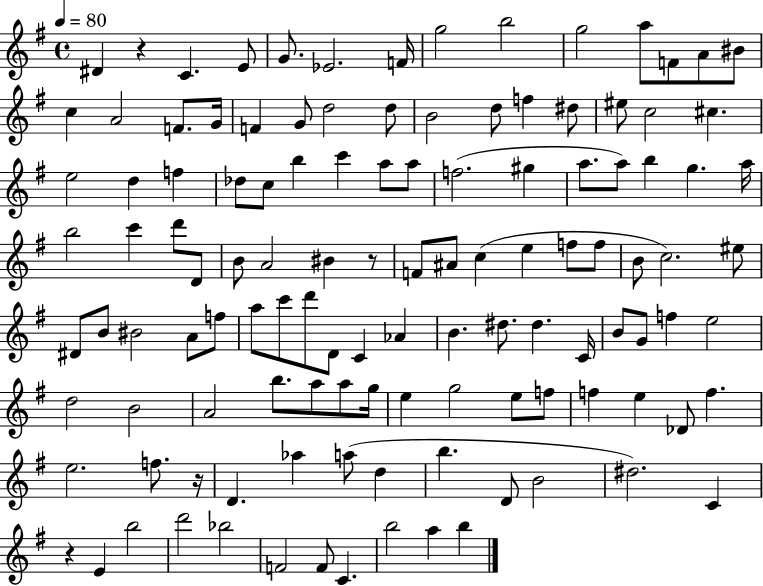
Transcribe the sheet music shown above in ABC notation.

X:1
T:
M:C
L:1/8
Q:1/4=80
K:G
^D2 z2 C3 E | G3/2 _E6 =F/2 | g4 b4 | g4 a =F A ^B |
c2 A4 =F3/2 G/2 | =F2 G d4 d | B4 d =f2 ^d | ^e c4 ^c3 |
e4 d2 =f2 | _d c b2 c'2 a a | (=f6 ^g2 | a3/2 a) b2 g3 a/2 |
b4 c'2 d' D | B A4 ^B2 z | =F ^A (c2 e2 =f =f | B c6) ^e |
^D B ^B4 A =f | a c' d' D C2 _A2 | B3 ^d3/2 ^d3 C/2 | B G =f2 e4 |
d4 B4 | A4 b3/2 a a g/2 | e2 g4 e =f | =f2 e2 _D =f3 |
e6 =f3/2 z/2 | D3 _a2 (=a d2 | b3 D B4 | ^d6) C2 |
z2 E2 b4 | d'4 _b4 | =F4 =F C3 | b4 a2 b2 |]